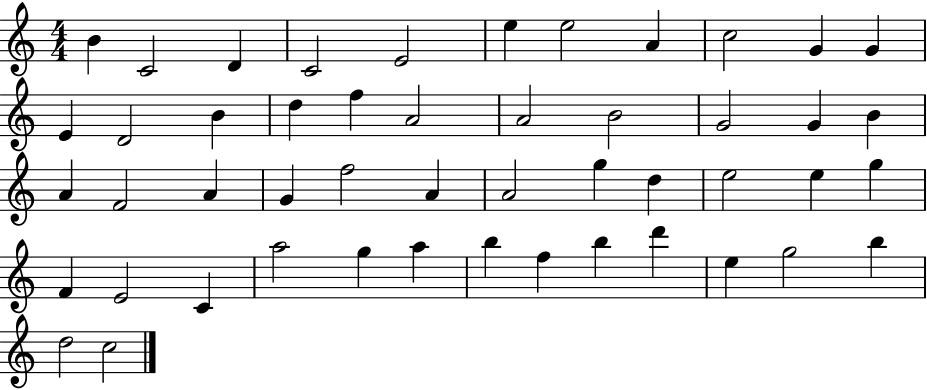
B4/q C4/h D4/q C4/h E4/h E5/q E5/h A4/q C5/h G4/q G4/q E4/q D4/h B4/q D5/q F5/q A4/h A4/h B4/h G4/h G4/q B4/q A4/q F4/h A4/q G4/q F5/h A4/q A4/h G5/q D5/q E5/h E5/q G5/q F4/q E4/h C4/q A5/h G5/q A5/q B5/q F5/q B5/q D6/q E5/q G5/h B5/q D5/h C5/h